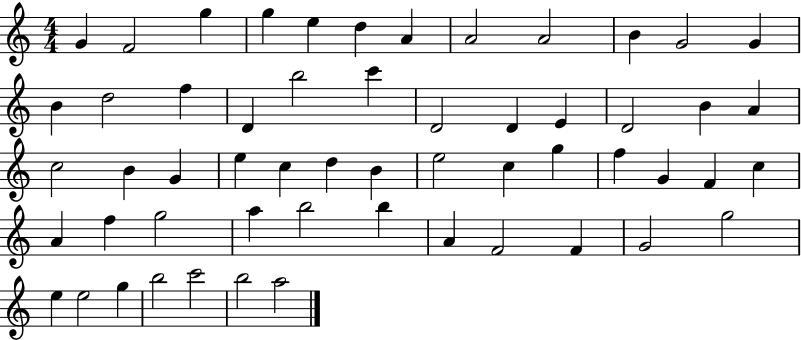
X:1
T:
M:4/4
L:1/8
K:C
G2 F4 g2 | g2 e2 d2 A2 | A4 A4 | B2 G4 G2 |
B2 d4 f2 | D2 b4 c'2 | D4 D2 E2 | D4 B2 A2 |
c4 B2 G2 | e2 c2 d2 B2 | e4 c2 g2 | f2 G2 F2 c2 |
A2 f2 g4 | a2 b4 b2 | A2 F4 F2 | G4 g4 |
e2 e4 g2 | b4 c'4 | b4 a4 |]